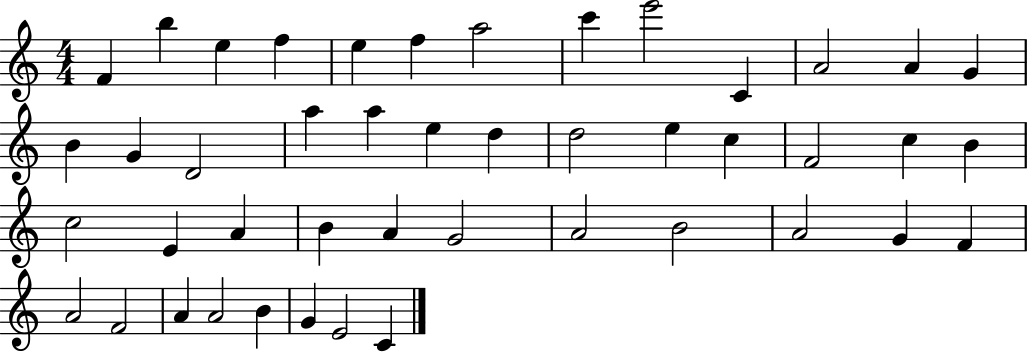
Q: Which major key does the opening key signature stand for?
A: C major